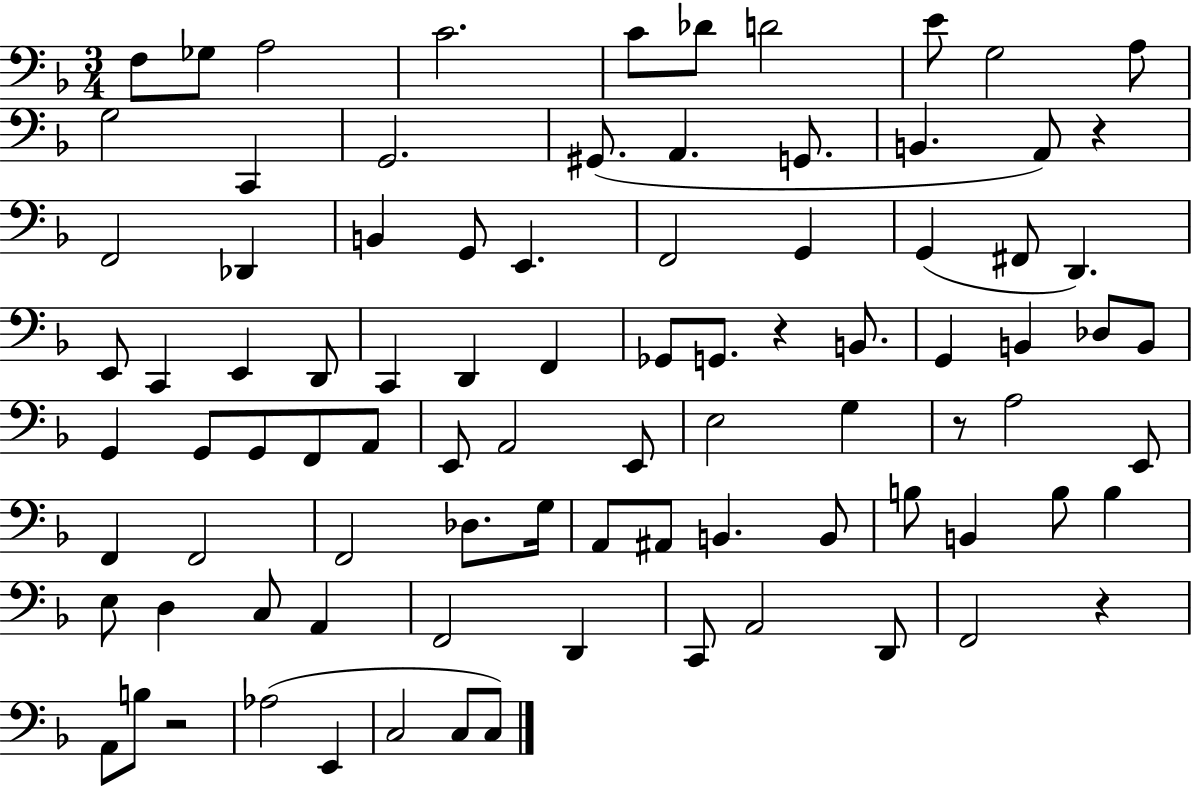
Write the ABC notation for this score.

X:1
T:
M:3/4
L:1/8
K:F clef=bass
F, _G, A,4 | C6 | C _D =D4 | E G,4 A, |
G,4 C,,2 | G,,6 | (^G,,3/2 A,,3 =G,,3/2 | =B,,3 A,,) z2 |
F,,4 _D,,2 | =B,,2 G,, E,,3 | F,,4 G,,2 | (G,,2 ^F,, D,,3) |
E,, C,,2 E,,2 D,, | C,,2 D,,2 F,,2 | _G,, =G,,3/2 z2 =B,,3/2 | G,,2 =B,,2 _D, =B,, |
G,,2 G,, G,, F,, A,, | E,, A,,4 E,, | E,4 G,2 | z A,4 E,, |
F,,2 F,,4 | F,,4 _D,3/2 G,/2 | A,, ^A,, =B,,3 =B,, | =B, =B,,2 =B, =B,2 |
E, D,2 C, A,,2 | F,,4 D,,2 | C,, A,,4 D,, | F,,4 z2 |
A,, =B, z4 | (_A,4 E,,2 | C,4 C, C,) |]